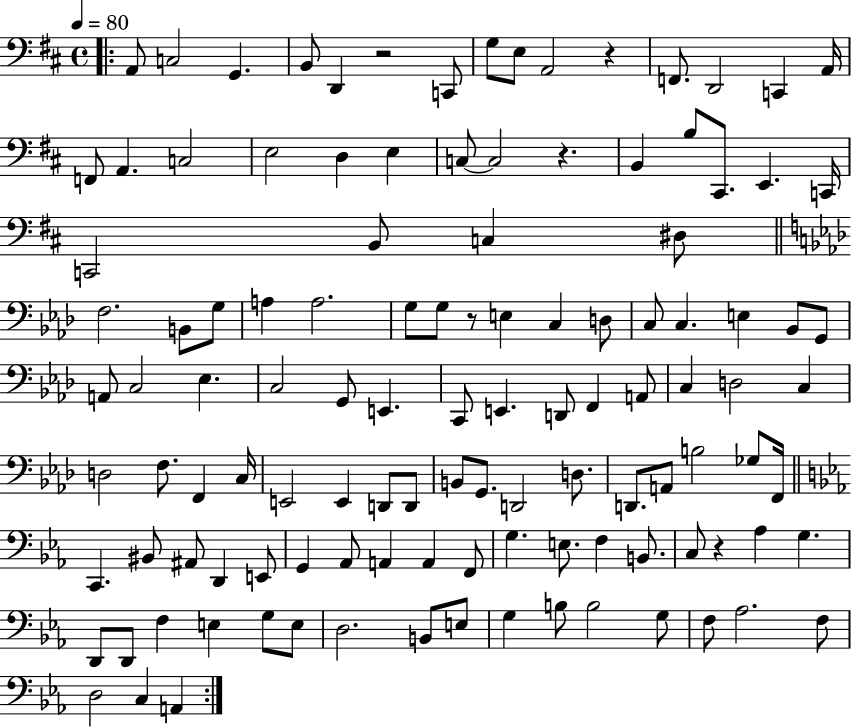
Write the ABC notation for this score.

X:1
T:
M:C
L:1/8
Q:1/4=80
K:D clef=bass
|: A,, =C,4 G,,3 | B,, D,,2 z4 =C,, | G, E, A,,4 z2 | =F,,3/2 D,,4 =C,,2 A,,/2 |
=F,, A,,3 =C,4 | E,4 D,2 E,2 | =C,- =C,4 z3 | B,,2 B, C,,3/2 E,,3 =C,,/2 |
=C,,4 B,, =C,2 ^D, ||
K:Fm clef=bass
F,6 =B,, G, | =A,2 =A,6 | G, G, z =E,2 C,2 =D, | C, C,3 =E,2 B,, G,, |
=A,, C,4 E,3 | C,4 G,, =E,,3 | C,, =E,,3 =D,, F,,2 =A,, | C,2 =D,4 C,2 |
=D,4 F,3/2 F,,2 C,/2 | =E,,4 =E,,2 =D,, =D,, | =B,, G,,3/2 =D,,4 =D,3/2 | =D,,3/2 =A,, =B,4 _G, F,,/2 ||
K:Eb clef=bass
C,,3 ^B,, ^A,, D,,2 =E,, | G,,2 A,, =A,,2 =A,,2 F,, | G,3 =E,3/2 F,2 =B,,3/2 | C, z2 A,2 G,3 |
D,, D,, F,2 =E,2 G, =E, | D,6 =B,, =E, | G,2 =B, =B,4 G, | F, A,6 F, |
D,4 C,2 =A,,2 :|